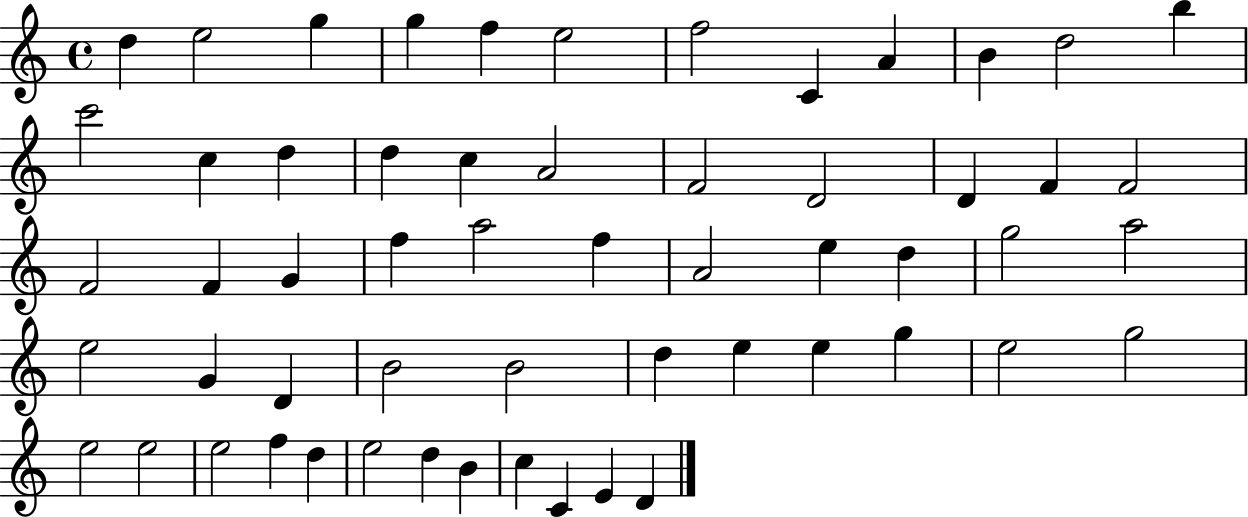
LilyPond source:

{
  \clef treble
  \time 4/4
  \defaultTimeSignature
  \key c \major
  d''4 e''2 g''4 | g''4 f''4 e''2 | f''2 c'4 a'4 | b'4 d''2 b''4 | \break c'''2 c''4 d''4 | d''4 c''4 a'2 | f'2 d'2 | d'4 f'4 f'2 | \break f'2 f'4 g'4 | f''4 a''2 f''4 | a'2 e''4 d''4 | g''2 a''2 | \break e''2 g'4 d'4 | b'2 b'2 | d''4 e''4 e''4 g''4 | e''2 g''2 | \break e''2 e''2 | e''2 f''4 d''4 | e''2 d''4 b'4 | c''4 c'4 e'4 d'4 | \break \bar "|."
}